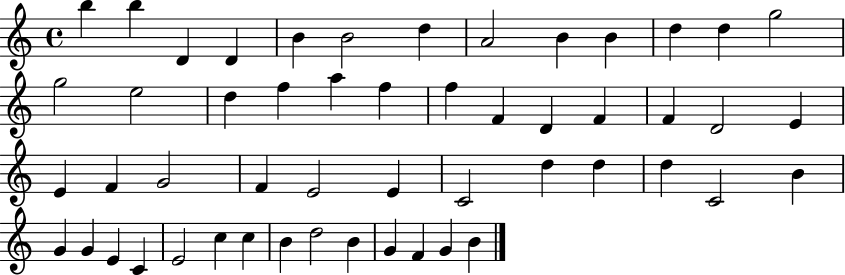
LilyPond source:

{
  \clef treble
  \time 4/4
  \defaultTimeSignature
  \key c \major
  b''4 b''4 d'4 d'4 | b'4 b'2 d''4 | a'2 b'4 b'4 | d''4 d''4 g''2 | \break g''2 e''2 | d''4 f''4 a''4 f''4 | f''4 f'4 d'4 f'4 | f'4 d'2 e'4 | \break e'4 f'4 g'2 | f'4 e'2 e'4 | c'2 d''4 d''4 | d''4 c'2 b'4 | \break g'4 g'4 e'4 c'4 | e'2 c''4 c''4 | b'4 d''2 b'4 | g'4 f'4 g'4 b'4 | \break \bar "|."
}